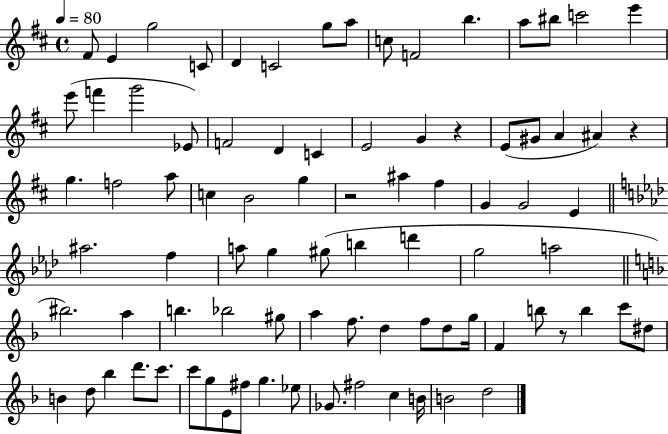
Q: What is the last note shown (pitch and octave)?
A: D5